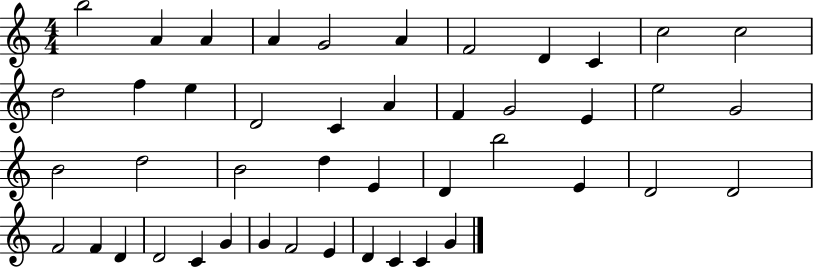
X:1
T:
M:4/4
L:1/8
K:C
b4 A2 A2 | A2 G4 A2 | F4 D2 C2 | c4 c4 |
d4 f2 e2 | D4 C2 A2 | F2 G4 E2 | e4 G4 |
B4 d4 | B4 d2 E2 | D2 b4 E2 | D4 D4 |
F4 F2 D2 | D4 C2 G2 | G2 F4 E2 | D2 C2 C2 G2 |]